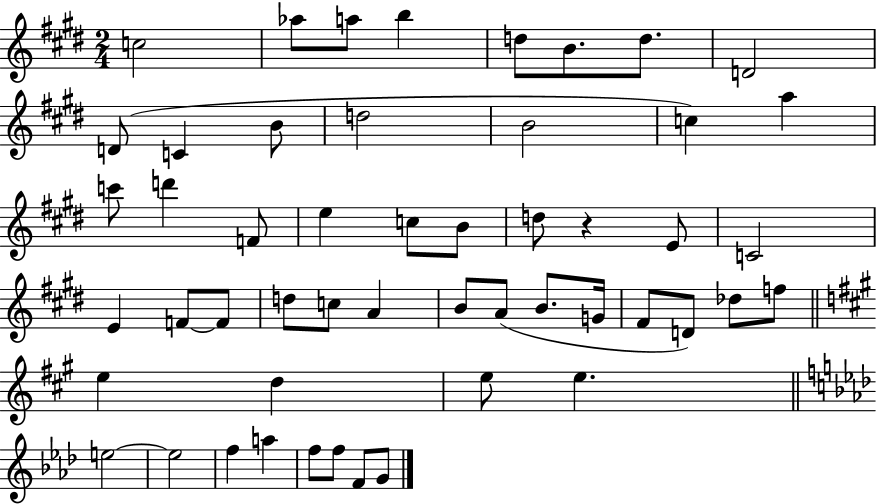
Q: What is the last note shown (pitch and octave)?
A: G4